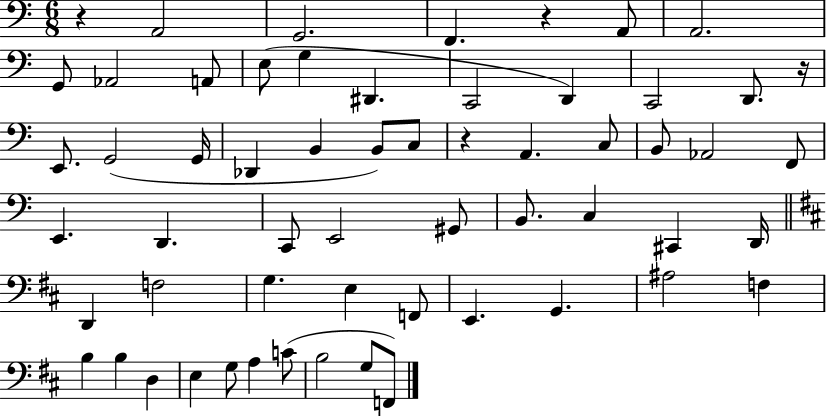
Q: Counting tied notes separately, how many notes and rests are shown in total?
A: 59